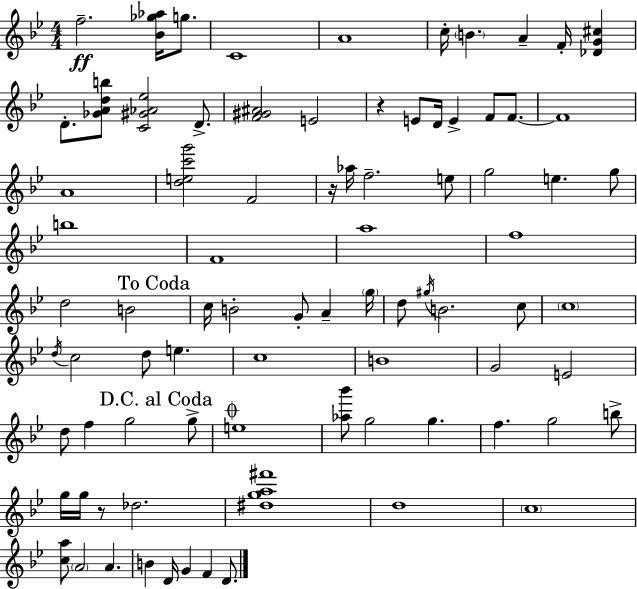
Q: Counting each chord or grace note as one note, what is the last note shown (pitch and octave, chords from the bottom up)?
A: D4